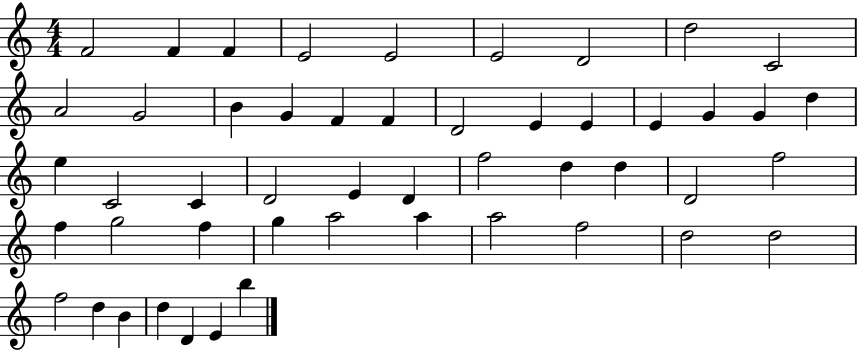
{
  \clef treble
  \numericTimeSignature
  \time 4/4
  \key c \major
  f'2 f'4 f'4 | e'2 e'2 | e'2 d'2 | d''2 c'2 | \break a'2 g'2 | b'4 g'4 f'4 f'4 | d'2 e'4 e'4 | e'4 g'4 g'4 d''4 | \break e''4 c'2 c'4 | d'2 e'4 d'4 | f''2 d''4 d''4 | d'2 f''2 | \break f''4 g''2 f''4 | g''4 a''2 a''4 | a''2 f''2 | d''2 d''2 | \break f''2 d''4 b'4 | d''4 d'4 e'4 b''4 | \bar "|."
}